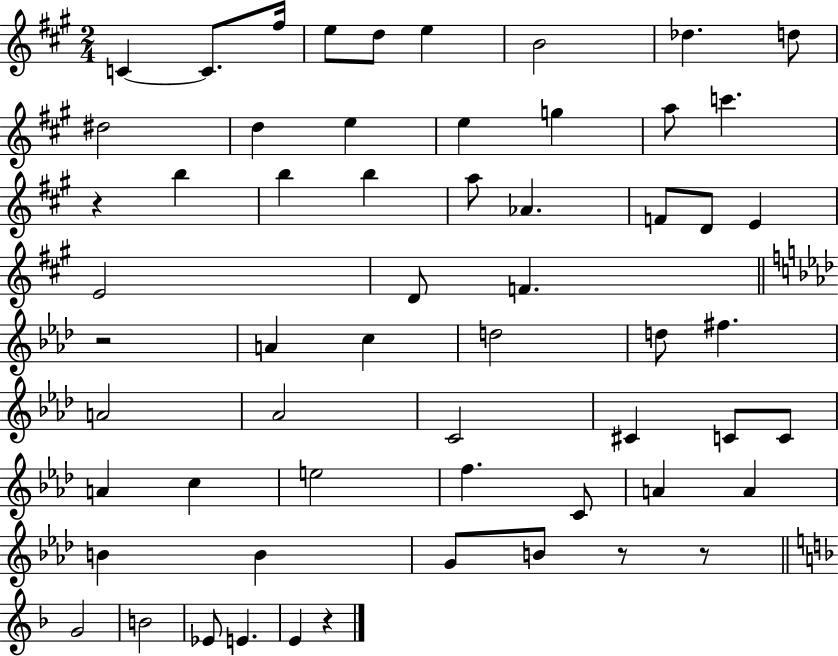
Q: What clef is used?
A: treble